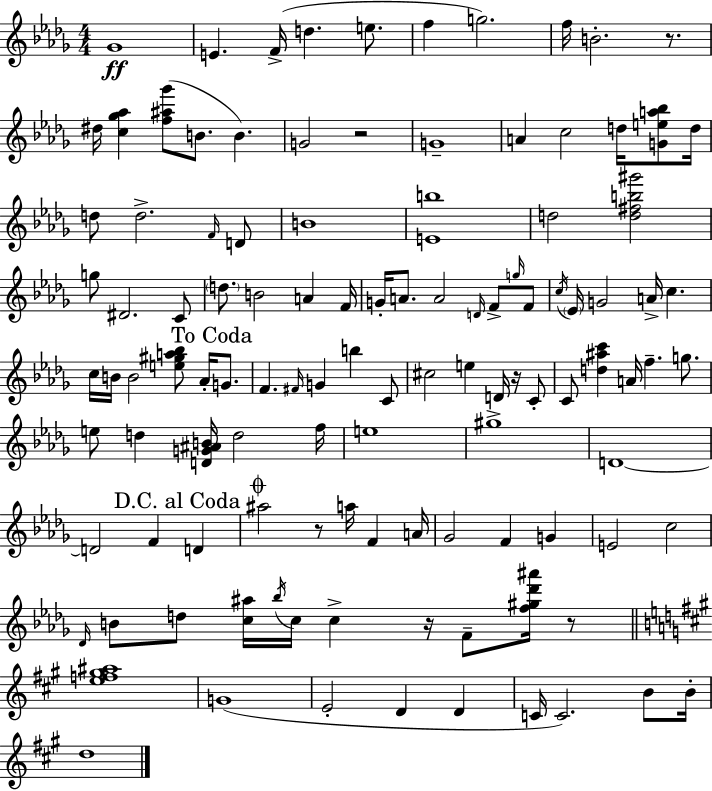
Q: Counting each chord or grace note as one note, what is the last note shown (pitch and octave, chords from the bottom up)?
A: D5